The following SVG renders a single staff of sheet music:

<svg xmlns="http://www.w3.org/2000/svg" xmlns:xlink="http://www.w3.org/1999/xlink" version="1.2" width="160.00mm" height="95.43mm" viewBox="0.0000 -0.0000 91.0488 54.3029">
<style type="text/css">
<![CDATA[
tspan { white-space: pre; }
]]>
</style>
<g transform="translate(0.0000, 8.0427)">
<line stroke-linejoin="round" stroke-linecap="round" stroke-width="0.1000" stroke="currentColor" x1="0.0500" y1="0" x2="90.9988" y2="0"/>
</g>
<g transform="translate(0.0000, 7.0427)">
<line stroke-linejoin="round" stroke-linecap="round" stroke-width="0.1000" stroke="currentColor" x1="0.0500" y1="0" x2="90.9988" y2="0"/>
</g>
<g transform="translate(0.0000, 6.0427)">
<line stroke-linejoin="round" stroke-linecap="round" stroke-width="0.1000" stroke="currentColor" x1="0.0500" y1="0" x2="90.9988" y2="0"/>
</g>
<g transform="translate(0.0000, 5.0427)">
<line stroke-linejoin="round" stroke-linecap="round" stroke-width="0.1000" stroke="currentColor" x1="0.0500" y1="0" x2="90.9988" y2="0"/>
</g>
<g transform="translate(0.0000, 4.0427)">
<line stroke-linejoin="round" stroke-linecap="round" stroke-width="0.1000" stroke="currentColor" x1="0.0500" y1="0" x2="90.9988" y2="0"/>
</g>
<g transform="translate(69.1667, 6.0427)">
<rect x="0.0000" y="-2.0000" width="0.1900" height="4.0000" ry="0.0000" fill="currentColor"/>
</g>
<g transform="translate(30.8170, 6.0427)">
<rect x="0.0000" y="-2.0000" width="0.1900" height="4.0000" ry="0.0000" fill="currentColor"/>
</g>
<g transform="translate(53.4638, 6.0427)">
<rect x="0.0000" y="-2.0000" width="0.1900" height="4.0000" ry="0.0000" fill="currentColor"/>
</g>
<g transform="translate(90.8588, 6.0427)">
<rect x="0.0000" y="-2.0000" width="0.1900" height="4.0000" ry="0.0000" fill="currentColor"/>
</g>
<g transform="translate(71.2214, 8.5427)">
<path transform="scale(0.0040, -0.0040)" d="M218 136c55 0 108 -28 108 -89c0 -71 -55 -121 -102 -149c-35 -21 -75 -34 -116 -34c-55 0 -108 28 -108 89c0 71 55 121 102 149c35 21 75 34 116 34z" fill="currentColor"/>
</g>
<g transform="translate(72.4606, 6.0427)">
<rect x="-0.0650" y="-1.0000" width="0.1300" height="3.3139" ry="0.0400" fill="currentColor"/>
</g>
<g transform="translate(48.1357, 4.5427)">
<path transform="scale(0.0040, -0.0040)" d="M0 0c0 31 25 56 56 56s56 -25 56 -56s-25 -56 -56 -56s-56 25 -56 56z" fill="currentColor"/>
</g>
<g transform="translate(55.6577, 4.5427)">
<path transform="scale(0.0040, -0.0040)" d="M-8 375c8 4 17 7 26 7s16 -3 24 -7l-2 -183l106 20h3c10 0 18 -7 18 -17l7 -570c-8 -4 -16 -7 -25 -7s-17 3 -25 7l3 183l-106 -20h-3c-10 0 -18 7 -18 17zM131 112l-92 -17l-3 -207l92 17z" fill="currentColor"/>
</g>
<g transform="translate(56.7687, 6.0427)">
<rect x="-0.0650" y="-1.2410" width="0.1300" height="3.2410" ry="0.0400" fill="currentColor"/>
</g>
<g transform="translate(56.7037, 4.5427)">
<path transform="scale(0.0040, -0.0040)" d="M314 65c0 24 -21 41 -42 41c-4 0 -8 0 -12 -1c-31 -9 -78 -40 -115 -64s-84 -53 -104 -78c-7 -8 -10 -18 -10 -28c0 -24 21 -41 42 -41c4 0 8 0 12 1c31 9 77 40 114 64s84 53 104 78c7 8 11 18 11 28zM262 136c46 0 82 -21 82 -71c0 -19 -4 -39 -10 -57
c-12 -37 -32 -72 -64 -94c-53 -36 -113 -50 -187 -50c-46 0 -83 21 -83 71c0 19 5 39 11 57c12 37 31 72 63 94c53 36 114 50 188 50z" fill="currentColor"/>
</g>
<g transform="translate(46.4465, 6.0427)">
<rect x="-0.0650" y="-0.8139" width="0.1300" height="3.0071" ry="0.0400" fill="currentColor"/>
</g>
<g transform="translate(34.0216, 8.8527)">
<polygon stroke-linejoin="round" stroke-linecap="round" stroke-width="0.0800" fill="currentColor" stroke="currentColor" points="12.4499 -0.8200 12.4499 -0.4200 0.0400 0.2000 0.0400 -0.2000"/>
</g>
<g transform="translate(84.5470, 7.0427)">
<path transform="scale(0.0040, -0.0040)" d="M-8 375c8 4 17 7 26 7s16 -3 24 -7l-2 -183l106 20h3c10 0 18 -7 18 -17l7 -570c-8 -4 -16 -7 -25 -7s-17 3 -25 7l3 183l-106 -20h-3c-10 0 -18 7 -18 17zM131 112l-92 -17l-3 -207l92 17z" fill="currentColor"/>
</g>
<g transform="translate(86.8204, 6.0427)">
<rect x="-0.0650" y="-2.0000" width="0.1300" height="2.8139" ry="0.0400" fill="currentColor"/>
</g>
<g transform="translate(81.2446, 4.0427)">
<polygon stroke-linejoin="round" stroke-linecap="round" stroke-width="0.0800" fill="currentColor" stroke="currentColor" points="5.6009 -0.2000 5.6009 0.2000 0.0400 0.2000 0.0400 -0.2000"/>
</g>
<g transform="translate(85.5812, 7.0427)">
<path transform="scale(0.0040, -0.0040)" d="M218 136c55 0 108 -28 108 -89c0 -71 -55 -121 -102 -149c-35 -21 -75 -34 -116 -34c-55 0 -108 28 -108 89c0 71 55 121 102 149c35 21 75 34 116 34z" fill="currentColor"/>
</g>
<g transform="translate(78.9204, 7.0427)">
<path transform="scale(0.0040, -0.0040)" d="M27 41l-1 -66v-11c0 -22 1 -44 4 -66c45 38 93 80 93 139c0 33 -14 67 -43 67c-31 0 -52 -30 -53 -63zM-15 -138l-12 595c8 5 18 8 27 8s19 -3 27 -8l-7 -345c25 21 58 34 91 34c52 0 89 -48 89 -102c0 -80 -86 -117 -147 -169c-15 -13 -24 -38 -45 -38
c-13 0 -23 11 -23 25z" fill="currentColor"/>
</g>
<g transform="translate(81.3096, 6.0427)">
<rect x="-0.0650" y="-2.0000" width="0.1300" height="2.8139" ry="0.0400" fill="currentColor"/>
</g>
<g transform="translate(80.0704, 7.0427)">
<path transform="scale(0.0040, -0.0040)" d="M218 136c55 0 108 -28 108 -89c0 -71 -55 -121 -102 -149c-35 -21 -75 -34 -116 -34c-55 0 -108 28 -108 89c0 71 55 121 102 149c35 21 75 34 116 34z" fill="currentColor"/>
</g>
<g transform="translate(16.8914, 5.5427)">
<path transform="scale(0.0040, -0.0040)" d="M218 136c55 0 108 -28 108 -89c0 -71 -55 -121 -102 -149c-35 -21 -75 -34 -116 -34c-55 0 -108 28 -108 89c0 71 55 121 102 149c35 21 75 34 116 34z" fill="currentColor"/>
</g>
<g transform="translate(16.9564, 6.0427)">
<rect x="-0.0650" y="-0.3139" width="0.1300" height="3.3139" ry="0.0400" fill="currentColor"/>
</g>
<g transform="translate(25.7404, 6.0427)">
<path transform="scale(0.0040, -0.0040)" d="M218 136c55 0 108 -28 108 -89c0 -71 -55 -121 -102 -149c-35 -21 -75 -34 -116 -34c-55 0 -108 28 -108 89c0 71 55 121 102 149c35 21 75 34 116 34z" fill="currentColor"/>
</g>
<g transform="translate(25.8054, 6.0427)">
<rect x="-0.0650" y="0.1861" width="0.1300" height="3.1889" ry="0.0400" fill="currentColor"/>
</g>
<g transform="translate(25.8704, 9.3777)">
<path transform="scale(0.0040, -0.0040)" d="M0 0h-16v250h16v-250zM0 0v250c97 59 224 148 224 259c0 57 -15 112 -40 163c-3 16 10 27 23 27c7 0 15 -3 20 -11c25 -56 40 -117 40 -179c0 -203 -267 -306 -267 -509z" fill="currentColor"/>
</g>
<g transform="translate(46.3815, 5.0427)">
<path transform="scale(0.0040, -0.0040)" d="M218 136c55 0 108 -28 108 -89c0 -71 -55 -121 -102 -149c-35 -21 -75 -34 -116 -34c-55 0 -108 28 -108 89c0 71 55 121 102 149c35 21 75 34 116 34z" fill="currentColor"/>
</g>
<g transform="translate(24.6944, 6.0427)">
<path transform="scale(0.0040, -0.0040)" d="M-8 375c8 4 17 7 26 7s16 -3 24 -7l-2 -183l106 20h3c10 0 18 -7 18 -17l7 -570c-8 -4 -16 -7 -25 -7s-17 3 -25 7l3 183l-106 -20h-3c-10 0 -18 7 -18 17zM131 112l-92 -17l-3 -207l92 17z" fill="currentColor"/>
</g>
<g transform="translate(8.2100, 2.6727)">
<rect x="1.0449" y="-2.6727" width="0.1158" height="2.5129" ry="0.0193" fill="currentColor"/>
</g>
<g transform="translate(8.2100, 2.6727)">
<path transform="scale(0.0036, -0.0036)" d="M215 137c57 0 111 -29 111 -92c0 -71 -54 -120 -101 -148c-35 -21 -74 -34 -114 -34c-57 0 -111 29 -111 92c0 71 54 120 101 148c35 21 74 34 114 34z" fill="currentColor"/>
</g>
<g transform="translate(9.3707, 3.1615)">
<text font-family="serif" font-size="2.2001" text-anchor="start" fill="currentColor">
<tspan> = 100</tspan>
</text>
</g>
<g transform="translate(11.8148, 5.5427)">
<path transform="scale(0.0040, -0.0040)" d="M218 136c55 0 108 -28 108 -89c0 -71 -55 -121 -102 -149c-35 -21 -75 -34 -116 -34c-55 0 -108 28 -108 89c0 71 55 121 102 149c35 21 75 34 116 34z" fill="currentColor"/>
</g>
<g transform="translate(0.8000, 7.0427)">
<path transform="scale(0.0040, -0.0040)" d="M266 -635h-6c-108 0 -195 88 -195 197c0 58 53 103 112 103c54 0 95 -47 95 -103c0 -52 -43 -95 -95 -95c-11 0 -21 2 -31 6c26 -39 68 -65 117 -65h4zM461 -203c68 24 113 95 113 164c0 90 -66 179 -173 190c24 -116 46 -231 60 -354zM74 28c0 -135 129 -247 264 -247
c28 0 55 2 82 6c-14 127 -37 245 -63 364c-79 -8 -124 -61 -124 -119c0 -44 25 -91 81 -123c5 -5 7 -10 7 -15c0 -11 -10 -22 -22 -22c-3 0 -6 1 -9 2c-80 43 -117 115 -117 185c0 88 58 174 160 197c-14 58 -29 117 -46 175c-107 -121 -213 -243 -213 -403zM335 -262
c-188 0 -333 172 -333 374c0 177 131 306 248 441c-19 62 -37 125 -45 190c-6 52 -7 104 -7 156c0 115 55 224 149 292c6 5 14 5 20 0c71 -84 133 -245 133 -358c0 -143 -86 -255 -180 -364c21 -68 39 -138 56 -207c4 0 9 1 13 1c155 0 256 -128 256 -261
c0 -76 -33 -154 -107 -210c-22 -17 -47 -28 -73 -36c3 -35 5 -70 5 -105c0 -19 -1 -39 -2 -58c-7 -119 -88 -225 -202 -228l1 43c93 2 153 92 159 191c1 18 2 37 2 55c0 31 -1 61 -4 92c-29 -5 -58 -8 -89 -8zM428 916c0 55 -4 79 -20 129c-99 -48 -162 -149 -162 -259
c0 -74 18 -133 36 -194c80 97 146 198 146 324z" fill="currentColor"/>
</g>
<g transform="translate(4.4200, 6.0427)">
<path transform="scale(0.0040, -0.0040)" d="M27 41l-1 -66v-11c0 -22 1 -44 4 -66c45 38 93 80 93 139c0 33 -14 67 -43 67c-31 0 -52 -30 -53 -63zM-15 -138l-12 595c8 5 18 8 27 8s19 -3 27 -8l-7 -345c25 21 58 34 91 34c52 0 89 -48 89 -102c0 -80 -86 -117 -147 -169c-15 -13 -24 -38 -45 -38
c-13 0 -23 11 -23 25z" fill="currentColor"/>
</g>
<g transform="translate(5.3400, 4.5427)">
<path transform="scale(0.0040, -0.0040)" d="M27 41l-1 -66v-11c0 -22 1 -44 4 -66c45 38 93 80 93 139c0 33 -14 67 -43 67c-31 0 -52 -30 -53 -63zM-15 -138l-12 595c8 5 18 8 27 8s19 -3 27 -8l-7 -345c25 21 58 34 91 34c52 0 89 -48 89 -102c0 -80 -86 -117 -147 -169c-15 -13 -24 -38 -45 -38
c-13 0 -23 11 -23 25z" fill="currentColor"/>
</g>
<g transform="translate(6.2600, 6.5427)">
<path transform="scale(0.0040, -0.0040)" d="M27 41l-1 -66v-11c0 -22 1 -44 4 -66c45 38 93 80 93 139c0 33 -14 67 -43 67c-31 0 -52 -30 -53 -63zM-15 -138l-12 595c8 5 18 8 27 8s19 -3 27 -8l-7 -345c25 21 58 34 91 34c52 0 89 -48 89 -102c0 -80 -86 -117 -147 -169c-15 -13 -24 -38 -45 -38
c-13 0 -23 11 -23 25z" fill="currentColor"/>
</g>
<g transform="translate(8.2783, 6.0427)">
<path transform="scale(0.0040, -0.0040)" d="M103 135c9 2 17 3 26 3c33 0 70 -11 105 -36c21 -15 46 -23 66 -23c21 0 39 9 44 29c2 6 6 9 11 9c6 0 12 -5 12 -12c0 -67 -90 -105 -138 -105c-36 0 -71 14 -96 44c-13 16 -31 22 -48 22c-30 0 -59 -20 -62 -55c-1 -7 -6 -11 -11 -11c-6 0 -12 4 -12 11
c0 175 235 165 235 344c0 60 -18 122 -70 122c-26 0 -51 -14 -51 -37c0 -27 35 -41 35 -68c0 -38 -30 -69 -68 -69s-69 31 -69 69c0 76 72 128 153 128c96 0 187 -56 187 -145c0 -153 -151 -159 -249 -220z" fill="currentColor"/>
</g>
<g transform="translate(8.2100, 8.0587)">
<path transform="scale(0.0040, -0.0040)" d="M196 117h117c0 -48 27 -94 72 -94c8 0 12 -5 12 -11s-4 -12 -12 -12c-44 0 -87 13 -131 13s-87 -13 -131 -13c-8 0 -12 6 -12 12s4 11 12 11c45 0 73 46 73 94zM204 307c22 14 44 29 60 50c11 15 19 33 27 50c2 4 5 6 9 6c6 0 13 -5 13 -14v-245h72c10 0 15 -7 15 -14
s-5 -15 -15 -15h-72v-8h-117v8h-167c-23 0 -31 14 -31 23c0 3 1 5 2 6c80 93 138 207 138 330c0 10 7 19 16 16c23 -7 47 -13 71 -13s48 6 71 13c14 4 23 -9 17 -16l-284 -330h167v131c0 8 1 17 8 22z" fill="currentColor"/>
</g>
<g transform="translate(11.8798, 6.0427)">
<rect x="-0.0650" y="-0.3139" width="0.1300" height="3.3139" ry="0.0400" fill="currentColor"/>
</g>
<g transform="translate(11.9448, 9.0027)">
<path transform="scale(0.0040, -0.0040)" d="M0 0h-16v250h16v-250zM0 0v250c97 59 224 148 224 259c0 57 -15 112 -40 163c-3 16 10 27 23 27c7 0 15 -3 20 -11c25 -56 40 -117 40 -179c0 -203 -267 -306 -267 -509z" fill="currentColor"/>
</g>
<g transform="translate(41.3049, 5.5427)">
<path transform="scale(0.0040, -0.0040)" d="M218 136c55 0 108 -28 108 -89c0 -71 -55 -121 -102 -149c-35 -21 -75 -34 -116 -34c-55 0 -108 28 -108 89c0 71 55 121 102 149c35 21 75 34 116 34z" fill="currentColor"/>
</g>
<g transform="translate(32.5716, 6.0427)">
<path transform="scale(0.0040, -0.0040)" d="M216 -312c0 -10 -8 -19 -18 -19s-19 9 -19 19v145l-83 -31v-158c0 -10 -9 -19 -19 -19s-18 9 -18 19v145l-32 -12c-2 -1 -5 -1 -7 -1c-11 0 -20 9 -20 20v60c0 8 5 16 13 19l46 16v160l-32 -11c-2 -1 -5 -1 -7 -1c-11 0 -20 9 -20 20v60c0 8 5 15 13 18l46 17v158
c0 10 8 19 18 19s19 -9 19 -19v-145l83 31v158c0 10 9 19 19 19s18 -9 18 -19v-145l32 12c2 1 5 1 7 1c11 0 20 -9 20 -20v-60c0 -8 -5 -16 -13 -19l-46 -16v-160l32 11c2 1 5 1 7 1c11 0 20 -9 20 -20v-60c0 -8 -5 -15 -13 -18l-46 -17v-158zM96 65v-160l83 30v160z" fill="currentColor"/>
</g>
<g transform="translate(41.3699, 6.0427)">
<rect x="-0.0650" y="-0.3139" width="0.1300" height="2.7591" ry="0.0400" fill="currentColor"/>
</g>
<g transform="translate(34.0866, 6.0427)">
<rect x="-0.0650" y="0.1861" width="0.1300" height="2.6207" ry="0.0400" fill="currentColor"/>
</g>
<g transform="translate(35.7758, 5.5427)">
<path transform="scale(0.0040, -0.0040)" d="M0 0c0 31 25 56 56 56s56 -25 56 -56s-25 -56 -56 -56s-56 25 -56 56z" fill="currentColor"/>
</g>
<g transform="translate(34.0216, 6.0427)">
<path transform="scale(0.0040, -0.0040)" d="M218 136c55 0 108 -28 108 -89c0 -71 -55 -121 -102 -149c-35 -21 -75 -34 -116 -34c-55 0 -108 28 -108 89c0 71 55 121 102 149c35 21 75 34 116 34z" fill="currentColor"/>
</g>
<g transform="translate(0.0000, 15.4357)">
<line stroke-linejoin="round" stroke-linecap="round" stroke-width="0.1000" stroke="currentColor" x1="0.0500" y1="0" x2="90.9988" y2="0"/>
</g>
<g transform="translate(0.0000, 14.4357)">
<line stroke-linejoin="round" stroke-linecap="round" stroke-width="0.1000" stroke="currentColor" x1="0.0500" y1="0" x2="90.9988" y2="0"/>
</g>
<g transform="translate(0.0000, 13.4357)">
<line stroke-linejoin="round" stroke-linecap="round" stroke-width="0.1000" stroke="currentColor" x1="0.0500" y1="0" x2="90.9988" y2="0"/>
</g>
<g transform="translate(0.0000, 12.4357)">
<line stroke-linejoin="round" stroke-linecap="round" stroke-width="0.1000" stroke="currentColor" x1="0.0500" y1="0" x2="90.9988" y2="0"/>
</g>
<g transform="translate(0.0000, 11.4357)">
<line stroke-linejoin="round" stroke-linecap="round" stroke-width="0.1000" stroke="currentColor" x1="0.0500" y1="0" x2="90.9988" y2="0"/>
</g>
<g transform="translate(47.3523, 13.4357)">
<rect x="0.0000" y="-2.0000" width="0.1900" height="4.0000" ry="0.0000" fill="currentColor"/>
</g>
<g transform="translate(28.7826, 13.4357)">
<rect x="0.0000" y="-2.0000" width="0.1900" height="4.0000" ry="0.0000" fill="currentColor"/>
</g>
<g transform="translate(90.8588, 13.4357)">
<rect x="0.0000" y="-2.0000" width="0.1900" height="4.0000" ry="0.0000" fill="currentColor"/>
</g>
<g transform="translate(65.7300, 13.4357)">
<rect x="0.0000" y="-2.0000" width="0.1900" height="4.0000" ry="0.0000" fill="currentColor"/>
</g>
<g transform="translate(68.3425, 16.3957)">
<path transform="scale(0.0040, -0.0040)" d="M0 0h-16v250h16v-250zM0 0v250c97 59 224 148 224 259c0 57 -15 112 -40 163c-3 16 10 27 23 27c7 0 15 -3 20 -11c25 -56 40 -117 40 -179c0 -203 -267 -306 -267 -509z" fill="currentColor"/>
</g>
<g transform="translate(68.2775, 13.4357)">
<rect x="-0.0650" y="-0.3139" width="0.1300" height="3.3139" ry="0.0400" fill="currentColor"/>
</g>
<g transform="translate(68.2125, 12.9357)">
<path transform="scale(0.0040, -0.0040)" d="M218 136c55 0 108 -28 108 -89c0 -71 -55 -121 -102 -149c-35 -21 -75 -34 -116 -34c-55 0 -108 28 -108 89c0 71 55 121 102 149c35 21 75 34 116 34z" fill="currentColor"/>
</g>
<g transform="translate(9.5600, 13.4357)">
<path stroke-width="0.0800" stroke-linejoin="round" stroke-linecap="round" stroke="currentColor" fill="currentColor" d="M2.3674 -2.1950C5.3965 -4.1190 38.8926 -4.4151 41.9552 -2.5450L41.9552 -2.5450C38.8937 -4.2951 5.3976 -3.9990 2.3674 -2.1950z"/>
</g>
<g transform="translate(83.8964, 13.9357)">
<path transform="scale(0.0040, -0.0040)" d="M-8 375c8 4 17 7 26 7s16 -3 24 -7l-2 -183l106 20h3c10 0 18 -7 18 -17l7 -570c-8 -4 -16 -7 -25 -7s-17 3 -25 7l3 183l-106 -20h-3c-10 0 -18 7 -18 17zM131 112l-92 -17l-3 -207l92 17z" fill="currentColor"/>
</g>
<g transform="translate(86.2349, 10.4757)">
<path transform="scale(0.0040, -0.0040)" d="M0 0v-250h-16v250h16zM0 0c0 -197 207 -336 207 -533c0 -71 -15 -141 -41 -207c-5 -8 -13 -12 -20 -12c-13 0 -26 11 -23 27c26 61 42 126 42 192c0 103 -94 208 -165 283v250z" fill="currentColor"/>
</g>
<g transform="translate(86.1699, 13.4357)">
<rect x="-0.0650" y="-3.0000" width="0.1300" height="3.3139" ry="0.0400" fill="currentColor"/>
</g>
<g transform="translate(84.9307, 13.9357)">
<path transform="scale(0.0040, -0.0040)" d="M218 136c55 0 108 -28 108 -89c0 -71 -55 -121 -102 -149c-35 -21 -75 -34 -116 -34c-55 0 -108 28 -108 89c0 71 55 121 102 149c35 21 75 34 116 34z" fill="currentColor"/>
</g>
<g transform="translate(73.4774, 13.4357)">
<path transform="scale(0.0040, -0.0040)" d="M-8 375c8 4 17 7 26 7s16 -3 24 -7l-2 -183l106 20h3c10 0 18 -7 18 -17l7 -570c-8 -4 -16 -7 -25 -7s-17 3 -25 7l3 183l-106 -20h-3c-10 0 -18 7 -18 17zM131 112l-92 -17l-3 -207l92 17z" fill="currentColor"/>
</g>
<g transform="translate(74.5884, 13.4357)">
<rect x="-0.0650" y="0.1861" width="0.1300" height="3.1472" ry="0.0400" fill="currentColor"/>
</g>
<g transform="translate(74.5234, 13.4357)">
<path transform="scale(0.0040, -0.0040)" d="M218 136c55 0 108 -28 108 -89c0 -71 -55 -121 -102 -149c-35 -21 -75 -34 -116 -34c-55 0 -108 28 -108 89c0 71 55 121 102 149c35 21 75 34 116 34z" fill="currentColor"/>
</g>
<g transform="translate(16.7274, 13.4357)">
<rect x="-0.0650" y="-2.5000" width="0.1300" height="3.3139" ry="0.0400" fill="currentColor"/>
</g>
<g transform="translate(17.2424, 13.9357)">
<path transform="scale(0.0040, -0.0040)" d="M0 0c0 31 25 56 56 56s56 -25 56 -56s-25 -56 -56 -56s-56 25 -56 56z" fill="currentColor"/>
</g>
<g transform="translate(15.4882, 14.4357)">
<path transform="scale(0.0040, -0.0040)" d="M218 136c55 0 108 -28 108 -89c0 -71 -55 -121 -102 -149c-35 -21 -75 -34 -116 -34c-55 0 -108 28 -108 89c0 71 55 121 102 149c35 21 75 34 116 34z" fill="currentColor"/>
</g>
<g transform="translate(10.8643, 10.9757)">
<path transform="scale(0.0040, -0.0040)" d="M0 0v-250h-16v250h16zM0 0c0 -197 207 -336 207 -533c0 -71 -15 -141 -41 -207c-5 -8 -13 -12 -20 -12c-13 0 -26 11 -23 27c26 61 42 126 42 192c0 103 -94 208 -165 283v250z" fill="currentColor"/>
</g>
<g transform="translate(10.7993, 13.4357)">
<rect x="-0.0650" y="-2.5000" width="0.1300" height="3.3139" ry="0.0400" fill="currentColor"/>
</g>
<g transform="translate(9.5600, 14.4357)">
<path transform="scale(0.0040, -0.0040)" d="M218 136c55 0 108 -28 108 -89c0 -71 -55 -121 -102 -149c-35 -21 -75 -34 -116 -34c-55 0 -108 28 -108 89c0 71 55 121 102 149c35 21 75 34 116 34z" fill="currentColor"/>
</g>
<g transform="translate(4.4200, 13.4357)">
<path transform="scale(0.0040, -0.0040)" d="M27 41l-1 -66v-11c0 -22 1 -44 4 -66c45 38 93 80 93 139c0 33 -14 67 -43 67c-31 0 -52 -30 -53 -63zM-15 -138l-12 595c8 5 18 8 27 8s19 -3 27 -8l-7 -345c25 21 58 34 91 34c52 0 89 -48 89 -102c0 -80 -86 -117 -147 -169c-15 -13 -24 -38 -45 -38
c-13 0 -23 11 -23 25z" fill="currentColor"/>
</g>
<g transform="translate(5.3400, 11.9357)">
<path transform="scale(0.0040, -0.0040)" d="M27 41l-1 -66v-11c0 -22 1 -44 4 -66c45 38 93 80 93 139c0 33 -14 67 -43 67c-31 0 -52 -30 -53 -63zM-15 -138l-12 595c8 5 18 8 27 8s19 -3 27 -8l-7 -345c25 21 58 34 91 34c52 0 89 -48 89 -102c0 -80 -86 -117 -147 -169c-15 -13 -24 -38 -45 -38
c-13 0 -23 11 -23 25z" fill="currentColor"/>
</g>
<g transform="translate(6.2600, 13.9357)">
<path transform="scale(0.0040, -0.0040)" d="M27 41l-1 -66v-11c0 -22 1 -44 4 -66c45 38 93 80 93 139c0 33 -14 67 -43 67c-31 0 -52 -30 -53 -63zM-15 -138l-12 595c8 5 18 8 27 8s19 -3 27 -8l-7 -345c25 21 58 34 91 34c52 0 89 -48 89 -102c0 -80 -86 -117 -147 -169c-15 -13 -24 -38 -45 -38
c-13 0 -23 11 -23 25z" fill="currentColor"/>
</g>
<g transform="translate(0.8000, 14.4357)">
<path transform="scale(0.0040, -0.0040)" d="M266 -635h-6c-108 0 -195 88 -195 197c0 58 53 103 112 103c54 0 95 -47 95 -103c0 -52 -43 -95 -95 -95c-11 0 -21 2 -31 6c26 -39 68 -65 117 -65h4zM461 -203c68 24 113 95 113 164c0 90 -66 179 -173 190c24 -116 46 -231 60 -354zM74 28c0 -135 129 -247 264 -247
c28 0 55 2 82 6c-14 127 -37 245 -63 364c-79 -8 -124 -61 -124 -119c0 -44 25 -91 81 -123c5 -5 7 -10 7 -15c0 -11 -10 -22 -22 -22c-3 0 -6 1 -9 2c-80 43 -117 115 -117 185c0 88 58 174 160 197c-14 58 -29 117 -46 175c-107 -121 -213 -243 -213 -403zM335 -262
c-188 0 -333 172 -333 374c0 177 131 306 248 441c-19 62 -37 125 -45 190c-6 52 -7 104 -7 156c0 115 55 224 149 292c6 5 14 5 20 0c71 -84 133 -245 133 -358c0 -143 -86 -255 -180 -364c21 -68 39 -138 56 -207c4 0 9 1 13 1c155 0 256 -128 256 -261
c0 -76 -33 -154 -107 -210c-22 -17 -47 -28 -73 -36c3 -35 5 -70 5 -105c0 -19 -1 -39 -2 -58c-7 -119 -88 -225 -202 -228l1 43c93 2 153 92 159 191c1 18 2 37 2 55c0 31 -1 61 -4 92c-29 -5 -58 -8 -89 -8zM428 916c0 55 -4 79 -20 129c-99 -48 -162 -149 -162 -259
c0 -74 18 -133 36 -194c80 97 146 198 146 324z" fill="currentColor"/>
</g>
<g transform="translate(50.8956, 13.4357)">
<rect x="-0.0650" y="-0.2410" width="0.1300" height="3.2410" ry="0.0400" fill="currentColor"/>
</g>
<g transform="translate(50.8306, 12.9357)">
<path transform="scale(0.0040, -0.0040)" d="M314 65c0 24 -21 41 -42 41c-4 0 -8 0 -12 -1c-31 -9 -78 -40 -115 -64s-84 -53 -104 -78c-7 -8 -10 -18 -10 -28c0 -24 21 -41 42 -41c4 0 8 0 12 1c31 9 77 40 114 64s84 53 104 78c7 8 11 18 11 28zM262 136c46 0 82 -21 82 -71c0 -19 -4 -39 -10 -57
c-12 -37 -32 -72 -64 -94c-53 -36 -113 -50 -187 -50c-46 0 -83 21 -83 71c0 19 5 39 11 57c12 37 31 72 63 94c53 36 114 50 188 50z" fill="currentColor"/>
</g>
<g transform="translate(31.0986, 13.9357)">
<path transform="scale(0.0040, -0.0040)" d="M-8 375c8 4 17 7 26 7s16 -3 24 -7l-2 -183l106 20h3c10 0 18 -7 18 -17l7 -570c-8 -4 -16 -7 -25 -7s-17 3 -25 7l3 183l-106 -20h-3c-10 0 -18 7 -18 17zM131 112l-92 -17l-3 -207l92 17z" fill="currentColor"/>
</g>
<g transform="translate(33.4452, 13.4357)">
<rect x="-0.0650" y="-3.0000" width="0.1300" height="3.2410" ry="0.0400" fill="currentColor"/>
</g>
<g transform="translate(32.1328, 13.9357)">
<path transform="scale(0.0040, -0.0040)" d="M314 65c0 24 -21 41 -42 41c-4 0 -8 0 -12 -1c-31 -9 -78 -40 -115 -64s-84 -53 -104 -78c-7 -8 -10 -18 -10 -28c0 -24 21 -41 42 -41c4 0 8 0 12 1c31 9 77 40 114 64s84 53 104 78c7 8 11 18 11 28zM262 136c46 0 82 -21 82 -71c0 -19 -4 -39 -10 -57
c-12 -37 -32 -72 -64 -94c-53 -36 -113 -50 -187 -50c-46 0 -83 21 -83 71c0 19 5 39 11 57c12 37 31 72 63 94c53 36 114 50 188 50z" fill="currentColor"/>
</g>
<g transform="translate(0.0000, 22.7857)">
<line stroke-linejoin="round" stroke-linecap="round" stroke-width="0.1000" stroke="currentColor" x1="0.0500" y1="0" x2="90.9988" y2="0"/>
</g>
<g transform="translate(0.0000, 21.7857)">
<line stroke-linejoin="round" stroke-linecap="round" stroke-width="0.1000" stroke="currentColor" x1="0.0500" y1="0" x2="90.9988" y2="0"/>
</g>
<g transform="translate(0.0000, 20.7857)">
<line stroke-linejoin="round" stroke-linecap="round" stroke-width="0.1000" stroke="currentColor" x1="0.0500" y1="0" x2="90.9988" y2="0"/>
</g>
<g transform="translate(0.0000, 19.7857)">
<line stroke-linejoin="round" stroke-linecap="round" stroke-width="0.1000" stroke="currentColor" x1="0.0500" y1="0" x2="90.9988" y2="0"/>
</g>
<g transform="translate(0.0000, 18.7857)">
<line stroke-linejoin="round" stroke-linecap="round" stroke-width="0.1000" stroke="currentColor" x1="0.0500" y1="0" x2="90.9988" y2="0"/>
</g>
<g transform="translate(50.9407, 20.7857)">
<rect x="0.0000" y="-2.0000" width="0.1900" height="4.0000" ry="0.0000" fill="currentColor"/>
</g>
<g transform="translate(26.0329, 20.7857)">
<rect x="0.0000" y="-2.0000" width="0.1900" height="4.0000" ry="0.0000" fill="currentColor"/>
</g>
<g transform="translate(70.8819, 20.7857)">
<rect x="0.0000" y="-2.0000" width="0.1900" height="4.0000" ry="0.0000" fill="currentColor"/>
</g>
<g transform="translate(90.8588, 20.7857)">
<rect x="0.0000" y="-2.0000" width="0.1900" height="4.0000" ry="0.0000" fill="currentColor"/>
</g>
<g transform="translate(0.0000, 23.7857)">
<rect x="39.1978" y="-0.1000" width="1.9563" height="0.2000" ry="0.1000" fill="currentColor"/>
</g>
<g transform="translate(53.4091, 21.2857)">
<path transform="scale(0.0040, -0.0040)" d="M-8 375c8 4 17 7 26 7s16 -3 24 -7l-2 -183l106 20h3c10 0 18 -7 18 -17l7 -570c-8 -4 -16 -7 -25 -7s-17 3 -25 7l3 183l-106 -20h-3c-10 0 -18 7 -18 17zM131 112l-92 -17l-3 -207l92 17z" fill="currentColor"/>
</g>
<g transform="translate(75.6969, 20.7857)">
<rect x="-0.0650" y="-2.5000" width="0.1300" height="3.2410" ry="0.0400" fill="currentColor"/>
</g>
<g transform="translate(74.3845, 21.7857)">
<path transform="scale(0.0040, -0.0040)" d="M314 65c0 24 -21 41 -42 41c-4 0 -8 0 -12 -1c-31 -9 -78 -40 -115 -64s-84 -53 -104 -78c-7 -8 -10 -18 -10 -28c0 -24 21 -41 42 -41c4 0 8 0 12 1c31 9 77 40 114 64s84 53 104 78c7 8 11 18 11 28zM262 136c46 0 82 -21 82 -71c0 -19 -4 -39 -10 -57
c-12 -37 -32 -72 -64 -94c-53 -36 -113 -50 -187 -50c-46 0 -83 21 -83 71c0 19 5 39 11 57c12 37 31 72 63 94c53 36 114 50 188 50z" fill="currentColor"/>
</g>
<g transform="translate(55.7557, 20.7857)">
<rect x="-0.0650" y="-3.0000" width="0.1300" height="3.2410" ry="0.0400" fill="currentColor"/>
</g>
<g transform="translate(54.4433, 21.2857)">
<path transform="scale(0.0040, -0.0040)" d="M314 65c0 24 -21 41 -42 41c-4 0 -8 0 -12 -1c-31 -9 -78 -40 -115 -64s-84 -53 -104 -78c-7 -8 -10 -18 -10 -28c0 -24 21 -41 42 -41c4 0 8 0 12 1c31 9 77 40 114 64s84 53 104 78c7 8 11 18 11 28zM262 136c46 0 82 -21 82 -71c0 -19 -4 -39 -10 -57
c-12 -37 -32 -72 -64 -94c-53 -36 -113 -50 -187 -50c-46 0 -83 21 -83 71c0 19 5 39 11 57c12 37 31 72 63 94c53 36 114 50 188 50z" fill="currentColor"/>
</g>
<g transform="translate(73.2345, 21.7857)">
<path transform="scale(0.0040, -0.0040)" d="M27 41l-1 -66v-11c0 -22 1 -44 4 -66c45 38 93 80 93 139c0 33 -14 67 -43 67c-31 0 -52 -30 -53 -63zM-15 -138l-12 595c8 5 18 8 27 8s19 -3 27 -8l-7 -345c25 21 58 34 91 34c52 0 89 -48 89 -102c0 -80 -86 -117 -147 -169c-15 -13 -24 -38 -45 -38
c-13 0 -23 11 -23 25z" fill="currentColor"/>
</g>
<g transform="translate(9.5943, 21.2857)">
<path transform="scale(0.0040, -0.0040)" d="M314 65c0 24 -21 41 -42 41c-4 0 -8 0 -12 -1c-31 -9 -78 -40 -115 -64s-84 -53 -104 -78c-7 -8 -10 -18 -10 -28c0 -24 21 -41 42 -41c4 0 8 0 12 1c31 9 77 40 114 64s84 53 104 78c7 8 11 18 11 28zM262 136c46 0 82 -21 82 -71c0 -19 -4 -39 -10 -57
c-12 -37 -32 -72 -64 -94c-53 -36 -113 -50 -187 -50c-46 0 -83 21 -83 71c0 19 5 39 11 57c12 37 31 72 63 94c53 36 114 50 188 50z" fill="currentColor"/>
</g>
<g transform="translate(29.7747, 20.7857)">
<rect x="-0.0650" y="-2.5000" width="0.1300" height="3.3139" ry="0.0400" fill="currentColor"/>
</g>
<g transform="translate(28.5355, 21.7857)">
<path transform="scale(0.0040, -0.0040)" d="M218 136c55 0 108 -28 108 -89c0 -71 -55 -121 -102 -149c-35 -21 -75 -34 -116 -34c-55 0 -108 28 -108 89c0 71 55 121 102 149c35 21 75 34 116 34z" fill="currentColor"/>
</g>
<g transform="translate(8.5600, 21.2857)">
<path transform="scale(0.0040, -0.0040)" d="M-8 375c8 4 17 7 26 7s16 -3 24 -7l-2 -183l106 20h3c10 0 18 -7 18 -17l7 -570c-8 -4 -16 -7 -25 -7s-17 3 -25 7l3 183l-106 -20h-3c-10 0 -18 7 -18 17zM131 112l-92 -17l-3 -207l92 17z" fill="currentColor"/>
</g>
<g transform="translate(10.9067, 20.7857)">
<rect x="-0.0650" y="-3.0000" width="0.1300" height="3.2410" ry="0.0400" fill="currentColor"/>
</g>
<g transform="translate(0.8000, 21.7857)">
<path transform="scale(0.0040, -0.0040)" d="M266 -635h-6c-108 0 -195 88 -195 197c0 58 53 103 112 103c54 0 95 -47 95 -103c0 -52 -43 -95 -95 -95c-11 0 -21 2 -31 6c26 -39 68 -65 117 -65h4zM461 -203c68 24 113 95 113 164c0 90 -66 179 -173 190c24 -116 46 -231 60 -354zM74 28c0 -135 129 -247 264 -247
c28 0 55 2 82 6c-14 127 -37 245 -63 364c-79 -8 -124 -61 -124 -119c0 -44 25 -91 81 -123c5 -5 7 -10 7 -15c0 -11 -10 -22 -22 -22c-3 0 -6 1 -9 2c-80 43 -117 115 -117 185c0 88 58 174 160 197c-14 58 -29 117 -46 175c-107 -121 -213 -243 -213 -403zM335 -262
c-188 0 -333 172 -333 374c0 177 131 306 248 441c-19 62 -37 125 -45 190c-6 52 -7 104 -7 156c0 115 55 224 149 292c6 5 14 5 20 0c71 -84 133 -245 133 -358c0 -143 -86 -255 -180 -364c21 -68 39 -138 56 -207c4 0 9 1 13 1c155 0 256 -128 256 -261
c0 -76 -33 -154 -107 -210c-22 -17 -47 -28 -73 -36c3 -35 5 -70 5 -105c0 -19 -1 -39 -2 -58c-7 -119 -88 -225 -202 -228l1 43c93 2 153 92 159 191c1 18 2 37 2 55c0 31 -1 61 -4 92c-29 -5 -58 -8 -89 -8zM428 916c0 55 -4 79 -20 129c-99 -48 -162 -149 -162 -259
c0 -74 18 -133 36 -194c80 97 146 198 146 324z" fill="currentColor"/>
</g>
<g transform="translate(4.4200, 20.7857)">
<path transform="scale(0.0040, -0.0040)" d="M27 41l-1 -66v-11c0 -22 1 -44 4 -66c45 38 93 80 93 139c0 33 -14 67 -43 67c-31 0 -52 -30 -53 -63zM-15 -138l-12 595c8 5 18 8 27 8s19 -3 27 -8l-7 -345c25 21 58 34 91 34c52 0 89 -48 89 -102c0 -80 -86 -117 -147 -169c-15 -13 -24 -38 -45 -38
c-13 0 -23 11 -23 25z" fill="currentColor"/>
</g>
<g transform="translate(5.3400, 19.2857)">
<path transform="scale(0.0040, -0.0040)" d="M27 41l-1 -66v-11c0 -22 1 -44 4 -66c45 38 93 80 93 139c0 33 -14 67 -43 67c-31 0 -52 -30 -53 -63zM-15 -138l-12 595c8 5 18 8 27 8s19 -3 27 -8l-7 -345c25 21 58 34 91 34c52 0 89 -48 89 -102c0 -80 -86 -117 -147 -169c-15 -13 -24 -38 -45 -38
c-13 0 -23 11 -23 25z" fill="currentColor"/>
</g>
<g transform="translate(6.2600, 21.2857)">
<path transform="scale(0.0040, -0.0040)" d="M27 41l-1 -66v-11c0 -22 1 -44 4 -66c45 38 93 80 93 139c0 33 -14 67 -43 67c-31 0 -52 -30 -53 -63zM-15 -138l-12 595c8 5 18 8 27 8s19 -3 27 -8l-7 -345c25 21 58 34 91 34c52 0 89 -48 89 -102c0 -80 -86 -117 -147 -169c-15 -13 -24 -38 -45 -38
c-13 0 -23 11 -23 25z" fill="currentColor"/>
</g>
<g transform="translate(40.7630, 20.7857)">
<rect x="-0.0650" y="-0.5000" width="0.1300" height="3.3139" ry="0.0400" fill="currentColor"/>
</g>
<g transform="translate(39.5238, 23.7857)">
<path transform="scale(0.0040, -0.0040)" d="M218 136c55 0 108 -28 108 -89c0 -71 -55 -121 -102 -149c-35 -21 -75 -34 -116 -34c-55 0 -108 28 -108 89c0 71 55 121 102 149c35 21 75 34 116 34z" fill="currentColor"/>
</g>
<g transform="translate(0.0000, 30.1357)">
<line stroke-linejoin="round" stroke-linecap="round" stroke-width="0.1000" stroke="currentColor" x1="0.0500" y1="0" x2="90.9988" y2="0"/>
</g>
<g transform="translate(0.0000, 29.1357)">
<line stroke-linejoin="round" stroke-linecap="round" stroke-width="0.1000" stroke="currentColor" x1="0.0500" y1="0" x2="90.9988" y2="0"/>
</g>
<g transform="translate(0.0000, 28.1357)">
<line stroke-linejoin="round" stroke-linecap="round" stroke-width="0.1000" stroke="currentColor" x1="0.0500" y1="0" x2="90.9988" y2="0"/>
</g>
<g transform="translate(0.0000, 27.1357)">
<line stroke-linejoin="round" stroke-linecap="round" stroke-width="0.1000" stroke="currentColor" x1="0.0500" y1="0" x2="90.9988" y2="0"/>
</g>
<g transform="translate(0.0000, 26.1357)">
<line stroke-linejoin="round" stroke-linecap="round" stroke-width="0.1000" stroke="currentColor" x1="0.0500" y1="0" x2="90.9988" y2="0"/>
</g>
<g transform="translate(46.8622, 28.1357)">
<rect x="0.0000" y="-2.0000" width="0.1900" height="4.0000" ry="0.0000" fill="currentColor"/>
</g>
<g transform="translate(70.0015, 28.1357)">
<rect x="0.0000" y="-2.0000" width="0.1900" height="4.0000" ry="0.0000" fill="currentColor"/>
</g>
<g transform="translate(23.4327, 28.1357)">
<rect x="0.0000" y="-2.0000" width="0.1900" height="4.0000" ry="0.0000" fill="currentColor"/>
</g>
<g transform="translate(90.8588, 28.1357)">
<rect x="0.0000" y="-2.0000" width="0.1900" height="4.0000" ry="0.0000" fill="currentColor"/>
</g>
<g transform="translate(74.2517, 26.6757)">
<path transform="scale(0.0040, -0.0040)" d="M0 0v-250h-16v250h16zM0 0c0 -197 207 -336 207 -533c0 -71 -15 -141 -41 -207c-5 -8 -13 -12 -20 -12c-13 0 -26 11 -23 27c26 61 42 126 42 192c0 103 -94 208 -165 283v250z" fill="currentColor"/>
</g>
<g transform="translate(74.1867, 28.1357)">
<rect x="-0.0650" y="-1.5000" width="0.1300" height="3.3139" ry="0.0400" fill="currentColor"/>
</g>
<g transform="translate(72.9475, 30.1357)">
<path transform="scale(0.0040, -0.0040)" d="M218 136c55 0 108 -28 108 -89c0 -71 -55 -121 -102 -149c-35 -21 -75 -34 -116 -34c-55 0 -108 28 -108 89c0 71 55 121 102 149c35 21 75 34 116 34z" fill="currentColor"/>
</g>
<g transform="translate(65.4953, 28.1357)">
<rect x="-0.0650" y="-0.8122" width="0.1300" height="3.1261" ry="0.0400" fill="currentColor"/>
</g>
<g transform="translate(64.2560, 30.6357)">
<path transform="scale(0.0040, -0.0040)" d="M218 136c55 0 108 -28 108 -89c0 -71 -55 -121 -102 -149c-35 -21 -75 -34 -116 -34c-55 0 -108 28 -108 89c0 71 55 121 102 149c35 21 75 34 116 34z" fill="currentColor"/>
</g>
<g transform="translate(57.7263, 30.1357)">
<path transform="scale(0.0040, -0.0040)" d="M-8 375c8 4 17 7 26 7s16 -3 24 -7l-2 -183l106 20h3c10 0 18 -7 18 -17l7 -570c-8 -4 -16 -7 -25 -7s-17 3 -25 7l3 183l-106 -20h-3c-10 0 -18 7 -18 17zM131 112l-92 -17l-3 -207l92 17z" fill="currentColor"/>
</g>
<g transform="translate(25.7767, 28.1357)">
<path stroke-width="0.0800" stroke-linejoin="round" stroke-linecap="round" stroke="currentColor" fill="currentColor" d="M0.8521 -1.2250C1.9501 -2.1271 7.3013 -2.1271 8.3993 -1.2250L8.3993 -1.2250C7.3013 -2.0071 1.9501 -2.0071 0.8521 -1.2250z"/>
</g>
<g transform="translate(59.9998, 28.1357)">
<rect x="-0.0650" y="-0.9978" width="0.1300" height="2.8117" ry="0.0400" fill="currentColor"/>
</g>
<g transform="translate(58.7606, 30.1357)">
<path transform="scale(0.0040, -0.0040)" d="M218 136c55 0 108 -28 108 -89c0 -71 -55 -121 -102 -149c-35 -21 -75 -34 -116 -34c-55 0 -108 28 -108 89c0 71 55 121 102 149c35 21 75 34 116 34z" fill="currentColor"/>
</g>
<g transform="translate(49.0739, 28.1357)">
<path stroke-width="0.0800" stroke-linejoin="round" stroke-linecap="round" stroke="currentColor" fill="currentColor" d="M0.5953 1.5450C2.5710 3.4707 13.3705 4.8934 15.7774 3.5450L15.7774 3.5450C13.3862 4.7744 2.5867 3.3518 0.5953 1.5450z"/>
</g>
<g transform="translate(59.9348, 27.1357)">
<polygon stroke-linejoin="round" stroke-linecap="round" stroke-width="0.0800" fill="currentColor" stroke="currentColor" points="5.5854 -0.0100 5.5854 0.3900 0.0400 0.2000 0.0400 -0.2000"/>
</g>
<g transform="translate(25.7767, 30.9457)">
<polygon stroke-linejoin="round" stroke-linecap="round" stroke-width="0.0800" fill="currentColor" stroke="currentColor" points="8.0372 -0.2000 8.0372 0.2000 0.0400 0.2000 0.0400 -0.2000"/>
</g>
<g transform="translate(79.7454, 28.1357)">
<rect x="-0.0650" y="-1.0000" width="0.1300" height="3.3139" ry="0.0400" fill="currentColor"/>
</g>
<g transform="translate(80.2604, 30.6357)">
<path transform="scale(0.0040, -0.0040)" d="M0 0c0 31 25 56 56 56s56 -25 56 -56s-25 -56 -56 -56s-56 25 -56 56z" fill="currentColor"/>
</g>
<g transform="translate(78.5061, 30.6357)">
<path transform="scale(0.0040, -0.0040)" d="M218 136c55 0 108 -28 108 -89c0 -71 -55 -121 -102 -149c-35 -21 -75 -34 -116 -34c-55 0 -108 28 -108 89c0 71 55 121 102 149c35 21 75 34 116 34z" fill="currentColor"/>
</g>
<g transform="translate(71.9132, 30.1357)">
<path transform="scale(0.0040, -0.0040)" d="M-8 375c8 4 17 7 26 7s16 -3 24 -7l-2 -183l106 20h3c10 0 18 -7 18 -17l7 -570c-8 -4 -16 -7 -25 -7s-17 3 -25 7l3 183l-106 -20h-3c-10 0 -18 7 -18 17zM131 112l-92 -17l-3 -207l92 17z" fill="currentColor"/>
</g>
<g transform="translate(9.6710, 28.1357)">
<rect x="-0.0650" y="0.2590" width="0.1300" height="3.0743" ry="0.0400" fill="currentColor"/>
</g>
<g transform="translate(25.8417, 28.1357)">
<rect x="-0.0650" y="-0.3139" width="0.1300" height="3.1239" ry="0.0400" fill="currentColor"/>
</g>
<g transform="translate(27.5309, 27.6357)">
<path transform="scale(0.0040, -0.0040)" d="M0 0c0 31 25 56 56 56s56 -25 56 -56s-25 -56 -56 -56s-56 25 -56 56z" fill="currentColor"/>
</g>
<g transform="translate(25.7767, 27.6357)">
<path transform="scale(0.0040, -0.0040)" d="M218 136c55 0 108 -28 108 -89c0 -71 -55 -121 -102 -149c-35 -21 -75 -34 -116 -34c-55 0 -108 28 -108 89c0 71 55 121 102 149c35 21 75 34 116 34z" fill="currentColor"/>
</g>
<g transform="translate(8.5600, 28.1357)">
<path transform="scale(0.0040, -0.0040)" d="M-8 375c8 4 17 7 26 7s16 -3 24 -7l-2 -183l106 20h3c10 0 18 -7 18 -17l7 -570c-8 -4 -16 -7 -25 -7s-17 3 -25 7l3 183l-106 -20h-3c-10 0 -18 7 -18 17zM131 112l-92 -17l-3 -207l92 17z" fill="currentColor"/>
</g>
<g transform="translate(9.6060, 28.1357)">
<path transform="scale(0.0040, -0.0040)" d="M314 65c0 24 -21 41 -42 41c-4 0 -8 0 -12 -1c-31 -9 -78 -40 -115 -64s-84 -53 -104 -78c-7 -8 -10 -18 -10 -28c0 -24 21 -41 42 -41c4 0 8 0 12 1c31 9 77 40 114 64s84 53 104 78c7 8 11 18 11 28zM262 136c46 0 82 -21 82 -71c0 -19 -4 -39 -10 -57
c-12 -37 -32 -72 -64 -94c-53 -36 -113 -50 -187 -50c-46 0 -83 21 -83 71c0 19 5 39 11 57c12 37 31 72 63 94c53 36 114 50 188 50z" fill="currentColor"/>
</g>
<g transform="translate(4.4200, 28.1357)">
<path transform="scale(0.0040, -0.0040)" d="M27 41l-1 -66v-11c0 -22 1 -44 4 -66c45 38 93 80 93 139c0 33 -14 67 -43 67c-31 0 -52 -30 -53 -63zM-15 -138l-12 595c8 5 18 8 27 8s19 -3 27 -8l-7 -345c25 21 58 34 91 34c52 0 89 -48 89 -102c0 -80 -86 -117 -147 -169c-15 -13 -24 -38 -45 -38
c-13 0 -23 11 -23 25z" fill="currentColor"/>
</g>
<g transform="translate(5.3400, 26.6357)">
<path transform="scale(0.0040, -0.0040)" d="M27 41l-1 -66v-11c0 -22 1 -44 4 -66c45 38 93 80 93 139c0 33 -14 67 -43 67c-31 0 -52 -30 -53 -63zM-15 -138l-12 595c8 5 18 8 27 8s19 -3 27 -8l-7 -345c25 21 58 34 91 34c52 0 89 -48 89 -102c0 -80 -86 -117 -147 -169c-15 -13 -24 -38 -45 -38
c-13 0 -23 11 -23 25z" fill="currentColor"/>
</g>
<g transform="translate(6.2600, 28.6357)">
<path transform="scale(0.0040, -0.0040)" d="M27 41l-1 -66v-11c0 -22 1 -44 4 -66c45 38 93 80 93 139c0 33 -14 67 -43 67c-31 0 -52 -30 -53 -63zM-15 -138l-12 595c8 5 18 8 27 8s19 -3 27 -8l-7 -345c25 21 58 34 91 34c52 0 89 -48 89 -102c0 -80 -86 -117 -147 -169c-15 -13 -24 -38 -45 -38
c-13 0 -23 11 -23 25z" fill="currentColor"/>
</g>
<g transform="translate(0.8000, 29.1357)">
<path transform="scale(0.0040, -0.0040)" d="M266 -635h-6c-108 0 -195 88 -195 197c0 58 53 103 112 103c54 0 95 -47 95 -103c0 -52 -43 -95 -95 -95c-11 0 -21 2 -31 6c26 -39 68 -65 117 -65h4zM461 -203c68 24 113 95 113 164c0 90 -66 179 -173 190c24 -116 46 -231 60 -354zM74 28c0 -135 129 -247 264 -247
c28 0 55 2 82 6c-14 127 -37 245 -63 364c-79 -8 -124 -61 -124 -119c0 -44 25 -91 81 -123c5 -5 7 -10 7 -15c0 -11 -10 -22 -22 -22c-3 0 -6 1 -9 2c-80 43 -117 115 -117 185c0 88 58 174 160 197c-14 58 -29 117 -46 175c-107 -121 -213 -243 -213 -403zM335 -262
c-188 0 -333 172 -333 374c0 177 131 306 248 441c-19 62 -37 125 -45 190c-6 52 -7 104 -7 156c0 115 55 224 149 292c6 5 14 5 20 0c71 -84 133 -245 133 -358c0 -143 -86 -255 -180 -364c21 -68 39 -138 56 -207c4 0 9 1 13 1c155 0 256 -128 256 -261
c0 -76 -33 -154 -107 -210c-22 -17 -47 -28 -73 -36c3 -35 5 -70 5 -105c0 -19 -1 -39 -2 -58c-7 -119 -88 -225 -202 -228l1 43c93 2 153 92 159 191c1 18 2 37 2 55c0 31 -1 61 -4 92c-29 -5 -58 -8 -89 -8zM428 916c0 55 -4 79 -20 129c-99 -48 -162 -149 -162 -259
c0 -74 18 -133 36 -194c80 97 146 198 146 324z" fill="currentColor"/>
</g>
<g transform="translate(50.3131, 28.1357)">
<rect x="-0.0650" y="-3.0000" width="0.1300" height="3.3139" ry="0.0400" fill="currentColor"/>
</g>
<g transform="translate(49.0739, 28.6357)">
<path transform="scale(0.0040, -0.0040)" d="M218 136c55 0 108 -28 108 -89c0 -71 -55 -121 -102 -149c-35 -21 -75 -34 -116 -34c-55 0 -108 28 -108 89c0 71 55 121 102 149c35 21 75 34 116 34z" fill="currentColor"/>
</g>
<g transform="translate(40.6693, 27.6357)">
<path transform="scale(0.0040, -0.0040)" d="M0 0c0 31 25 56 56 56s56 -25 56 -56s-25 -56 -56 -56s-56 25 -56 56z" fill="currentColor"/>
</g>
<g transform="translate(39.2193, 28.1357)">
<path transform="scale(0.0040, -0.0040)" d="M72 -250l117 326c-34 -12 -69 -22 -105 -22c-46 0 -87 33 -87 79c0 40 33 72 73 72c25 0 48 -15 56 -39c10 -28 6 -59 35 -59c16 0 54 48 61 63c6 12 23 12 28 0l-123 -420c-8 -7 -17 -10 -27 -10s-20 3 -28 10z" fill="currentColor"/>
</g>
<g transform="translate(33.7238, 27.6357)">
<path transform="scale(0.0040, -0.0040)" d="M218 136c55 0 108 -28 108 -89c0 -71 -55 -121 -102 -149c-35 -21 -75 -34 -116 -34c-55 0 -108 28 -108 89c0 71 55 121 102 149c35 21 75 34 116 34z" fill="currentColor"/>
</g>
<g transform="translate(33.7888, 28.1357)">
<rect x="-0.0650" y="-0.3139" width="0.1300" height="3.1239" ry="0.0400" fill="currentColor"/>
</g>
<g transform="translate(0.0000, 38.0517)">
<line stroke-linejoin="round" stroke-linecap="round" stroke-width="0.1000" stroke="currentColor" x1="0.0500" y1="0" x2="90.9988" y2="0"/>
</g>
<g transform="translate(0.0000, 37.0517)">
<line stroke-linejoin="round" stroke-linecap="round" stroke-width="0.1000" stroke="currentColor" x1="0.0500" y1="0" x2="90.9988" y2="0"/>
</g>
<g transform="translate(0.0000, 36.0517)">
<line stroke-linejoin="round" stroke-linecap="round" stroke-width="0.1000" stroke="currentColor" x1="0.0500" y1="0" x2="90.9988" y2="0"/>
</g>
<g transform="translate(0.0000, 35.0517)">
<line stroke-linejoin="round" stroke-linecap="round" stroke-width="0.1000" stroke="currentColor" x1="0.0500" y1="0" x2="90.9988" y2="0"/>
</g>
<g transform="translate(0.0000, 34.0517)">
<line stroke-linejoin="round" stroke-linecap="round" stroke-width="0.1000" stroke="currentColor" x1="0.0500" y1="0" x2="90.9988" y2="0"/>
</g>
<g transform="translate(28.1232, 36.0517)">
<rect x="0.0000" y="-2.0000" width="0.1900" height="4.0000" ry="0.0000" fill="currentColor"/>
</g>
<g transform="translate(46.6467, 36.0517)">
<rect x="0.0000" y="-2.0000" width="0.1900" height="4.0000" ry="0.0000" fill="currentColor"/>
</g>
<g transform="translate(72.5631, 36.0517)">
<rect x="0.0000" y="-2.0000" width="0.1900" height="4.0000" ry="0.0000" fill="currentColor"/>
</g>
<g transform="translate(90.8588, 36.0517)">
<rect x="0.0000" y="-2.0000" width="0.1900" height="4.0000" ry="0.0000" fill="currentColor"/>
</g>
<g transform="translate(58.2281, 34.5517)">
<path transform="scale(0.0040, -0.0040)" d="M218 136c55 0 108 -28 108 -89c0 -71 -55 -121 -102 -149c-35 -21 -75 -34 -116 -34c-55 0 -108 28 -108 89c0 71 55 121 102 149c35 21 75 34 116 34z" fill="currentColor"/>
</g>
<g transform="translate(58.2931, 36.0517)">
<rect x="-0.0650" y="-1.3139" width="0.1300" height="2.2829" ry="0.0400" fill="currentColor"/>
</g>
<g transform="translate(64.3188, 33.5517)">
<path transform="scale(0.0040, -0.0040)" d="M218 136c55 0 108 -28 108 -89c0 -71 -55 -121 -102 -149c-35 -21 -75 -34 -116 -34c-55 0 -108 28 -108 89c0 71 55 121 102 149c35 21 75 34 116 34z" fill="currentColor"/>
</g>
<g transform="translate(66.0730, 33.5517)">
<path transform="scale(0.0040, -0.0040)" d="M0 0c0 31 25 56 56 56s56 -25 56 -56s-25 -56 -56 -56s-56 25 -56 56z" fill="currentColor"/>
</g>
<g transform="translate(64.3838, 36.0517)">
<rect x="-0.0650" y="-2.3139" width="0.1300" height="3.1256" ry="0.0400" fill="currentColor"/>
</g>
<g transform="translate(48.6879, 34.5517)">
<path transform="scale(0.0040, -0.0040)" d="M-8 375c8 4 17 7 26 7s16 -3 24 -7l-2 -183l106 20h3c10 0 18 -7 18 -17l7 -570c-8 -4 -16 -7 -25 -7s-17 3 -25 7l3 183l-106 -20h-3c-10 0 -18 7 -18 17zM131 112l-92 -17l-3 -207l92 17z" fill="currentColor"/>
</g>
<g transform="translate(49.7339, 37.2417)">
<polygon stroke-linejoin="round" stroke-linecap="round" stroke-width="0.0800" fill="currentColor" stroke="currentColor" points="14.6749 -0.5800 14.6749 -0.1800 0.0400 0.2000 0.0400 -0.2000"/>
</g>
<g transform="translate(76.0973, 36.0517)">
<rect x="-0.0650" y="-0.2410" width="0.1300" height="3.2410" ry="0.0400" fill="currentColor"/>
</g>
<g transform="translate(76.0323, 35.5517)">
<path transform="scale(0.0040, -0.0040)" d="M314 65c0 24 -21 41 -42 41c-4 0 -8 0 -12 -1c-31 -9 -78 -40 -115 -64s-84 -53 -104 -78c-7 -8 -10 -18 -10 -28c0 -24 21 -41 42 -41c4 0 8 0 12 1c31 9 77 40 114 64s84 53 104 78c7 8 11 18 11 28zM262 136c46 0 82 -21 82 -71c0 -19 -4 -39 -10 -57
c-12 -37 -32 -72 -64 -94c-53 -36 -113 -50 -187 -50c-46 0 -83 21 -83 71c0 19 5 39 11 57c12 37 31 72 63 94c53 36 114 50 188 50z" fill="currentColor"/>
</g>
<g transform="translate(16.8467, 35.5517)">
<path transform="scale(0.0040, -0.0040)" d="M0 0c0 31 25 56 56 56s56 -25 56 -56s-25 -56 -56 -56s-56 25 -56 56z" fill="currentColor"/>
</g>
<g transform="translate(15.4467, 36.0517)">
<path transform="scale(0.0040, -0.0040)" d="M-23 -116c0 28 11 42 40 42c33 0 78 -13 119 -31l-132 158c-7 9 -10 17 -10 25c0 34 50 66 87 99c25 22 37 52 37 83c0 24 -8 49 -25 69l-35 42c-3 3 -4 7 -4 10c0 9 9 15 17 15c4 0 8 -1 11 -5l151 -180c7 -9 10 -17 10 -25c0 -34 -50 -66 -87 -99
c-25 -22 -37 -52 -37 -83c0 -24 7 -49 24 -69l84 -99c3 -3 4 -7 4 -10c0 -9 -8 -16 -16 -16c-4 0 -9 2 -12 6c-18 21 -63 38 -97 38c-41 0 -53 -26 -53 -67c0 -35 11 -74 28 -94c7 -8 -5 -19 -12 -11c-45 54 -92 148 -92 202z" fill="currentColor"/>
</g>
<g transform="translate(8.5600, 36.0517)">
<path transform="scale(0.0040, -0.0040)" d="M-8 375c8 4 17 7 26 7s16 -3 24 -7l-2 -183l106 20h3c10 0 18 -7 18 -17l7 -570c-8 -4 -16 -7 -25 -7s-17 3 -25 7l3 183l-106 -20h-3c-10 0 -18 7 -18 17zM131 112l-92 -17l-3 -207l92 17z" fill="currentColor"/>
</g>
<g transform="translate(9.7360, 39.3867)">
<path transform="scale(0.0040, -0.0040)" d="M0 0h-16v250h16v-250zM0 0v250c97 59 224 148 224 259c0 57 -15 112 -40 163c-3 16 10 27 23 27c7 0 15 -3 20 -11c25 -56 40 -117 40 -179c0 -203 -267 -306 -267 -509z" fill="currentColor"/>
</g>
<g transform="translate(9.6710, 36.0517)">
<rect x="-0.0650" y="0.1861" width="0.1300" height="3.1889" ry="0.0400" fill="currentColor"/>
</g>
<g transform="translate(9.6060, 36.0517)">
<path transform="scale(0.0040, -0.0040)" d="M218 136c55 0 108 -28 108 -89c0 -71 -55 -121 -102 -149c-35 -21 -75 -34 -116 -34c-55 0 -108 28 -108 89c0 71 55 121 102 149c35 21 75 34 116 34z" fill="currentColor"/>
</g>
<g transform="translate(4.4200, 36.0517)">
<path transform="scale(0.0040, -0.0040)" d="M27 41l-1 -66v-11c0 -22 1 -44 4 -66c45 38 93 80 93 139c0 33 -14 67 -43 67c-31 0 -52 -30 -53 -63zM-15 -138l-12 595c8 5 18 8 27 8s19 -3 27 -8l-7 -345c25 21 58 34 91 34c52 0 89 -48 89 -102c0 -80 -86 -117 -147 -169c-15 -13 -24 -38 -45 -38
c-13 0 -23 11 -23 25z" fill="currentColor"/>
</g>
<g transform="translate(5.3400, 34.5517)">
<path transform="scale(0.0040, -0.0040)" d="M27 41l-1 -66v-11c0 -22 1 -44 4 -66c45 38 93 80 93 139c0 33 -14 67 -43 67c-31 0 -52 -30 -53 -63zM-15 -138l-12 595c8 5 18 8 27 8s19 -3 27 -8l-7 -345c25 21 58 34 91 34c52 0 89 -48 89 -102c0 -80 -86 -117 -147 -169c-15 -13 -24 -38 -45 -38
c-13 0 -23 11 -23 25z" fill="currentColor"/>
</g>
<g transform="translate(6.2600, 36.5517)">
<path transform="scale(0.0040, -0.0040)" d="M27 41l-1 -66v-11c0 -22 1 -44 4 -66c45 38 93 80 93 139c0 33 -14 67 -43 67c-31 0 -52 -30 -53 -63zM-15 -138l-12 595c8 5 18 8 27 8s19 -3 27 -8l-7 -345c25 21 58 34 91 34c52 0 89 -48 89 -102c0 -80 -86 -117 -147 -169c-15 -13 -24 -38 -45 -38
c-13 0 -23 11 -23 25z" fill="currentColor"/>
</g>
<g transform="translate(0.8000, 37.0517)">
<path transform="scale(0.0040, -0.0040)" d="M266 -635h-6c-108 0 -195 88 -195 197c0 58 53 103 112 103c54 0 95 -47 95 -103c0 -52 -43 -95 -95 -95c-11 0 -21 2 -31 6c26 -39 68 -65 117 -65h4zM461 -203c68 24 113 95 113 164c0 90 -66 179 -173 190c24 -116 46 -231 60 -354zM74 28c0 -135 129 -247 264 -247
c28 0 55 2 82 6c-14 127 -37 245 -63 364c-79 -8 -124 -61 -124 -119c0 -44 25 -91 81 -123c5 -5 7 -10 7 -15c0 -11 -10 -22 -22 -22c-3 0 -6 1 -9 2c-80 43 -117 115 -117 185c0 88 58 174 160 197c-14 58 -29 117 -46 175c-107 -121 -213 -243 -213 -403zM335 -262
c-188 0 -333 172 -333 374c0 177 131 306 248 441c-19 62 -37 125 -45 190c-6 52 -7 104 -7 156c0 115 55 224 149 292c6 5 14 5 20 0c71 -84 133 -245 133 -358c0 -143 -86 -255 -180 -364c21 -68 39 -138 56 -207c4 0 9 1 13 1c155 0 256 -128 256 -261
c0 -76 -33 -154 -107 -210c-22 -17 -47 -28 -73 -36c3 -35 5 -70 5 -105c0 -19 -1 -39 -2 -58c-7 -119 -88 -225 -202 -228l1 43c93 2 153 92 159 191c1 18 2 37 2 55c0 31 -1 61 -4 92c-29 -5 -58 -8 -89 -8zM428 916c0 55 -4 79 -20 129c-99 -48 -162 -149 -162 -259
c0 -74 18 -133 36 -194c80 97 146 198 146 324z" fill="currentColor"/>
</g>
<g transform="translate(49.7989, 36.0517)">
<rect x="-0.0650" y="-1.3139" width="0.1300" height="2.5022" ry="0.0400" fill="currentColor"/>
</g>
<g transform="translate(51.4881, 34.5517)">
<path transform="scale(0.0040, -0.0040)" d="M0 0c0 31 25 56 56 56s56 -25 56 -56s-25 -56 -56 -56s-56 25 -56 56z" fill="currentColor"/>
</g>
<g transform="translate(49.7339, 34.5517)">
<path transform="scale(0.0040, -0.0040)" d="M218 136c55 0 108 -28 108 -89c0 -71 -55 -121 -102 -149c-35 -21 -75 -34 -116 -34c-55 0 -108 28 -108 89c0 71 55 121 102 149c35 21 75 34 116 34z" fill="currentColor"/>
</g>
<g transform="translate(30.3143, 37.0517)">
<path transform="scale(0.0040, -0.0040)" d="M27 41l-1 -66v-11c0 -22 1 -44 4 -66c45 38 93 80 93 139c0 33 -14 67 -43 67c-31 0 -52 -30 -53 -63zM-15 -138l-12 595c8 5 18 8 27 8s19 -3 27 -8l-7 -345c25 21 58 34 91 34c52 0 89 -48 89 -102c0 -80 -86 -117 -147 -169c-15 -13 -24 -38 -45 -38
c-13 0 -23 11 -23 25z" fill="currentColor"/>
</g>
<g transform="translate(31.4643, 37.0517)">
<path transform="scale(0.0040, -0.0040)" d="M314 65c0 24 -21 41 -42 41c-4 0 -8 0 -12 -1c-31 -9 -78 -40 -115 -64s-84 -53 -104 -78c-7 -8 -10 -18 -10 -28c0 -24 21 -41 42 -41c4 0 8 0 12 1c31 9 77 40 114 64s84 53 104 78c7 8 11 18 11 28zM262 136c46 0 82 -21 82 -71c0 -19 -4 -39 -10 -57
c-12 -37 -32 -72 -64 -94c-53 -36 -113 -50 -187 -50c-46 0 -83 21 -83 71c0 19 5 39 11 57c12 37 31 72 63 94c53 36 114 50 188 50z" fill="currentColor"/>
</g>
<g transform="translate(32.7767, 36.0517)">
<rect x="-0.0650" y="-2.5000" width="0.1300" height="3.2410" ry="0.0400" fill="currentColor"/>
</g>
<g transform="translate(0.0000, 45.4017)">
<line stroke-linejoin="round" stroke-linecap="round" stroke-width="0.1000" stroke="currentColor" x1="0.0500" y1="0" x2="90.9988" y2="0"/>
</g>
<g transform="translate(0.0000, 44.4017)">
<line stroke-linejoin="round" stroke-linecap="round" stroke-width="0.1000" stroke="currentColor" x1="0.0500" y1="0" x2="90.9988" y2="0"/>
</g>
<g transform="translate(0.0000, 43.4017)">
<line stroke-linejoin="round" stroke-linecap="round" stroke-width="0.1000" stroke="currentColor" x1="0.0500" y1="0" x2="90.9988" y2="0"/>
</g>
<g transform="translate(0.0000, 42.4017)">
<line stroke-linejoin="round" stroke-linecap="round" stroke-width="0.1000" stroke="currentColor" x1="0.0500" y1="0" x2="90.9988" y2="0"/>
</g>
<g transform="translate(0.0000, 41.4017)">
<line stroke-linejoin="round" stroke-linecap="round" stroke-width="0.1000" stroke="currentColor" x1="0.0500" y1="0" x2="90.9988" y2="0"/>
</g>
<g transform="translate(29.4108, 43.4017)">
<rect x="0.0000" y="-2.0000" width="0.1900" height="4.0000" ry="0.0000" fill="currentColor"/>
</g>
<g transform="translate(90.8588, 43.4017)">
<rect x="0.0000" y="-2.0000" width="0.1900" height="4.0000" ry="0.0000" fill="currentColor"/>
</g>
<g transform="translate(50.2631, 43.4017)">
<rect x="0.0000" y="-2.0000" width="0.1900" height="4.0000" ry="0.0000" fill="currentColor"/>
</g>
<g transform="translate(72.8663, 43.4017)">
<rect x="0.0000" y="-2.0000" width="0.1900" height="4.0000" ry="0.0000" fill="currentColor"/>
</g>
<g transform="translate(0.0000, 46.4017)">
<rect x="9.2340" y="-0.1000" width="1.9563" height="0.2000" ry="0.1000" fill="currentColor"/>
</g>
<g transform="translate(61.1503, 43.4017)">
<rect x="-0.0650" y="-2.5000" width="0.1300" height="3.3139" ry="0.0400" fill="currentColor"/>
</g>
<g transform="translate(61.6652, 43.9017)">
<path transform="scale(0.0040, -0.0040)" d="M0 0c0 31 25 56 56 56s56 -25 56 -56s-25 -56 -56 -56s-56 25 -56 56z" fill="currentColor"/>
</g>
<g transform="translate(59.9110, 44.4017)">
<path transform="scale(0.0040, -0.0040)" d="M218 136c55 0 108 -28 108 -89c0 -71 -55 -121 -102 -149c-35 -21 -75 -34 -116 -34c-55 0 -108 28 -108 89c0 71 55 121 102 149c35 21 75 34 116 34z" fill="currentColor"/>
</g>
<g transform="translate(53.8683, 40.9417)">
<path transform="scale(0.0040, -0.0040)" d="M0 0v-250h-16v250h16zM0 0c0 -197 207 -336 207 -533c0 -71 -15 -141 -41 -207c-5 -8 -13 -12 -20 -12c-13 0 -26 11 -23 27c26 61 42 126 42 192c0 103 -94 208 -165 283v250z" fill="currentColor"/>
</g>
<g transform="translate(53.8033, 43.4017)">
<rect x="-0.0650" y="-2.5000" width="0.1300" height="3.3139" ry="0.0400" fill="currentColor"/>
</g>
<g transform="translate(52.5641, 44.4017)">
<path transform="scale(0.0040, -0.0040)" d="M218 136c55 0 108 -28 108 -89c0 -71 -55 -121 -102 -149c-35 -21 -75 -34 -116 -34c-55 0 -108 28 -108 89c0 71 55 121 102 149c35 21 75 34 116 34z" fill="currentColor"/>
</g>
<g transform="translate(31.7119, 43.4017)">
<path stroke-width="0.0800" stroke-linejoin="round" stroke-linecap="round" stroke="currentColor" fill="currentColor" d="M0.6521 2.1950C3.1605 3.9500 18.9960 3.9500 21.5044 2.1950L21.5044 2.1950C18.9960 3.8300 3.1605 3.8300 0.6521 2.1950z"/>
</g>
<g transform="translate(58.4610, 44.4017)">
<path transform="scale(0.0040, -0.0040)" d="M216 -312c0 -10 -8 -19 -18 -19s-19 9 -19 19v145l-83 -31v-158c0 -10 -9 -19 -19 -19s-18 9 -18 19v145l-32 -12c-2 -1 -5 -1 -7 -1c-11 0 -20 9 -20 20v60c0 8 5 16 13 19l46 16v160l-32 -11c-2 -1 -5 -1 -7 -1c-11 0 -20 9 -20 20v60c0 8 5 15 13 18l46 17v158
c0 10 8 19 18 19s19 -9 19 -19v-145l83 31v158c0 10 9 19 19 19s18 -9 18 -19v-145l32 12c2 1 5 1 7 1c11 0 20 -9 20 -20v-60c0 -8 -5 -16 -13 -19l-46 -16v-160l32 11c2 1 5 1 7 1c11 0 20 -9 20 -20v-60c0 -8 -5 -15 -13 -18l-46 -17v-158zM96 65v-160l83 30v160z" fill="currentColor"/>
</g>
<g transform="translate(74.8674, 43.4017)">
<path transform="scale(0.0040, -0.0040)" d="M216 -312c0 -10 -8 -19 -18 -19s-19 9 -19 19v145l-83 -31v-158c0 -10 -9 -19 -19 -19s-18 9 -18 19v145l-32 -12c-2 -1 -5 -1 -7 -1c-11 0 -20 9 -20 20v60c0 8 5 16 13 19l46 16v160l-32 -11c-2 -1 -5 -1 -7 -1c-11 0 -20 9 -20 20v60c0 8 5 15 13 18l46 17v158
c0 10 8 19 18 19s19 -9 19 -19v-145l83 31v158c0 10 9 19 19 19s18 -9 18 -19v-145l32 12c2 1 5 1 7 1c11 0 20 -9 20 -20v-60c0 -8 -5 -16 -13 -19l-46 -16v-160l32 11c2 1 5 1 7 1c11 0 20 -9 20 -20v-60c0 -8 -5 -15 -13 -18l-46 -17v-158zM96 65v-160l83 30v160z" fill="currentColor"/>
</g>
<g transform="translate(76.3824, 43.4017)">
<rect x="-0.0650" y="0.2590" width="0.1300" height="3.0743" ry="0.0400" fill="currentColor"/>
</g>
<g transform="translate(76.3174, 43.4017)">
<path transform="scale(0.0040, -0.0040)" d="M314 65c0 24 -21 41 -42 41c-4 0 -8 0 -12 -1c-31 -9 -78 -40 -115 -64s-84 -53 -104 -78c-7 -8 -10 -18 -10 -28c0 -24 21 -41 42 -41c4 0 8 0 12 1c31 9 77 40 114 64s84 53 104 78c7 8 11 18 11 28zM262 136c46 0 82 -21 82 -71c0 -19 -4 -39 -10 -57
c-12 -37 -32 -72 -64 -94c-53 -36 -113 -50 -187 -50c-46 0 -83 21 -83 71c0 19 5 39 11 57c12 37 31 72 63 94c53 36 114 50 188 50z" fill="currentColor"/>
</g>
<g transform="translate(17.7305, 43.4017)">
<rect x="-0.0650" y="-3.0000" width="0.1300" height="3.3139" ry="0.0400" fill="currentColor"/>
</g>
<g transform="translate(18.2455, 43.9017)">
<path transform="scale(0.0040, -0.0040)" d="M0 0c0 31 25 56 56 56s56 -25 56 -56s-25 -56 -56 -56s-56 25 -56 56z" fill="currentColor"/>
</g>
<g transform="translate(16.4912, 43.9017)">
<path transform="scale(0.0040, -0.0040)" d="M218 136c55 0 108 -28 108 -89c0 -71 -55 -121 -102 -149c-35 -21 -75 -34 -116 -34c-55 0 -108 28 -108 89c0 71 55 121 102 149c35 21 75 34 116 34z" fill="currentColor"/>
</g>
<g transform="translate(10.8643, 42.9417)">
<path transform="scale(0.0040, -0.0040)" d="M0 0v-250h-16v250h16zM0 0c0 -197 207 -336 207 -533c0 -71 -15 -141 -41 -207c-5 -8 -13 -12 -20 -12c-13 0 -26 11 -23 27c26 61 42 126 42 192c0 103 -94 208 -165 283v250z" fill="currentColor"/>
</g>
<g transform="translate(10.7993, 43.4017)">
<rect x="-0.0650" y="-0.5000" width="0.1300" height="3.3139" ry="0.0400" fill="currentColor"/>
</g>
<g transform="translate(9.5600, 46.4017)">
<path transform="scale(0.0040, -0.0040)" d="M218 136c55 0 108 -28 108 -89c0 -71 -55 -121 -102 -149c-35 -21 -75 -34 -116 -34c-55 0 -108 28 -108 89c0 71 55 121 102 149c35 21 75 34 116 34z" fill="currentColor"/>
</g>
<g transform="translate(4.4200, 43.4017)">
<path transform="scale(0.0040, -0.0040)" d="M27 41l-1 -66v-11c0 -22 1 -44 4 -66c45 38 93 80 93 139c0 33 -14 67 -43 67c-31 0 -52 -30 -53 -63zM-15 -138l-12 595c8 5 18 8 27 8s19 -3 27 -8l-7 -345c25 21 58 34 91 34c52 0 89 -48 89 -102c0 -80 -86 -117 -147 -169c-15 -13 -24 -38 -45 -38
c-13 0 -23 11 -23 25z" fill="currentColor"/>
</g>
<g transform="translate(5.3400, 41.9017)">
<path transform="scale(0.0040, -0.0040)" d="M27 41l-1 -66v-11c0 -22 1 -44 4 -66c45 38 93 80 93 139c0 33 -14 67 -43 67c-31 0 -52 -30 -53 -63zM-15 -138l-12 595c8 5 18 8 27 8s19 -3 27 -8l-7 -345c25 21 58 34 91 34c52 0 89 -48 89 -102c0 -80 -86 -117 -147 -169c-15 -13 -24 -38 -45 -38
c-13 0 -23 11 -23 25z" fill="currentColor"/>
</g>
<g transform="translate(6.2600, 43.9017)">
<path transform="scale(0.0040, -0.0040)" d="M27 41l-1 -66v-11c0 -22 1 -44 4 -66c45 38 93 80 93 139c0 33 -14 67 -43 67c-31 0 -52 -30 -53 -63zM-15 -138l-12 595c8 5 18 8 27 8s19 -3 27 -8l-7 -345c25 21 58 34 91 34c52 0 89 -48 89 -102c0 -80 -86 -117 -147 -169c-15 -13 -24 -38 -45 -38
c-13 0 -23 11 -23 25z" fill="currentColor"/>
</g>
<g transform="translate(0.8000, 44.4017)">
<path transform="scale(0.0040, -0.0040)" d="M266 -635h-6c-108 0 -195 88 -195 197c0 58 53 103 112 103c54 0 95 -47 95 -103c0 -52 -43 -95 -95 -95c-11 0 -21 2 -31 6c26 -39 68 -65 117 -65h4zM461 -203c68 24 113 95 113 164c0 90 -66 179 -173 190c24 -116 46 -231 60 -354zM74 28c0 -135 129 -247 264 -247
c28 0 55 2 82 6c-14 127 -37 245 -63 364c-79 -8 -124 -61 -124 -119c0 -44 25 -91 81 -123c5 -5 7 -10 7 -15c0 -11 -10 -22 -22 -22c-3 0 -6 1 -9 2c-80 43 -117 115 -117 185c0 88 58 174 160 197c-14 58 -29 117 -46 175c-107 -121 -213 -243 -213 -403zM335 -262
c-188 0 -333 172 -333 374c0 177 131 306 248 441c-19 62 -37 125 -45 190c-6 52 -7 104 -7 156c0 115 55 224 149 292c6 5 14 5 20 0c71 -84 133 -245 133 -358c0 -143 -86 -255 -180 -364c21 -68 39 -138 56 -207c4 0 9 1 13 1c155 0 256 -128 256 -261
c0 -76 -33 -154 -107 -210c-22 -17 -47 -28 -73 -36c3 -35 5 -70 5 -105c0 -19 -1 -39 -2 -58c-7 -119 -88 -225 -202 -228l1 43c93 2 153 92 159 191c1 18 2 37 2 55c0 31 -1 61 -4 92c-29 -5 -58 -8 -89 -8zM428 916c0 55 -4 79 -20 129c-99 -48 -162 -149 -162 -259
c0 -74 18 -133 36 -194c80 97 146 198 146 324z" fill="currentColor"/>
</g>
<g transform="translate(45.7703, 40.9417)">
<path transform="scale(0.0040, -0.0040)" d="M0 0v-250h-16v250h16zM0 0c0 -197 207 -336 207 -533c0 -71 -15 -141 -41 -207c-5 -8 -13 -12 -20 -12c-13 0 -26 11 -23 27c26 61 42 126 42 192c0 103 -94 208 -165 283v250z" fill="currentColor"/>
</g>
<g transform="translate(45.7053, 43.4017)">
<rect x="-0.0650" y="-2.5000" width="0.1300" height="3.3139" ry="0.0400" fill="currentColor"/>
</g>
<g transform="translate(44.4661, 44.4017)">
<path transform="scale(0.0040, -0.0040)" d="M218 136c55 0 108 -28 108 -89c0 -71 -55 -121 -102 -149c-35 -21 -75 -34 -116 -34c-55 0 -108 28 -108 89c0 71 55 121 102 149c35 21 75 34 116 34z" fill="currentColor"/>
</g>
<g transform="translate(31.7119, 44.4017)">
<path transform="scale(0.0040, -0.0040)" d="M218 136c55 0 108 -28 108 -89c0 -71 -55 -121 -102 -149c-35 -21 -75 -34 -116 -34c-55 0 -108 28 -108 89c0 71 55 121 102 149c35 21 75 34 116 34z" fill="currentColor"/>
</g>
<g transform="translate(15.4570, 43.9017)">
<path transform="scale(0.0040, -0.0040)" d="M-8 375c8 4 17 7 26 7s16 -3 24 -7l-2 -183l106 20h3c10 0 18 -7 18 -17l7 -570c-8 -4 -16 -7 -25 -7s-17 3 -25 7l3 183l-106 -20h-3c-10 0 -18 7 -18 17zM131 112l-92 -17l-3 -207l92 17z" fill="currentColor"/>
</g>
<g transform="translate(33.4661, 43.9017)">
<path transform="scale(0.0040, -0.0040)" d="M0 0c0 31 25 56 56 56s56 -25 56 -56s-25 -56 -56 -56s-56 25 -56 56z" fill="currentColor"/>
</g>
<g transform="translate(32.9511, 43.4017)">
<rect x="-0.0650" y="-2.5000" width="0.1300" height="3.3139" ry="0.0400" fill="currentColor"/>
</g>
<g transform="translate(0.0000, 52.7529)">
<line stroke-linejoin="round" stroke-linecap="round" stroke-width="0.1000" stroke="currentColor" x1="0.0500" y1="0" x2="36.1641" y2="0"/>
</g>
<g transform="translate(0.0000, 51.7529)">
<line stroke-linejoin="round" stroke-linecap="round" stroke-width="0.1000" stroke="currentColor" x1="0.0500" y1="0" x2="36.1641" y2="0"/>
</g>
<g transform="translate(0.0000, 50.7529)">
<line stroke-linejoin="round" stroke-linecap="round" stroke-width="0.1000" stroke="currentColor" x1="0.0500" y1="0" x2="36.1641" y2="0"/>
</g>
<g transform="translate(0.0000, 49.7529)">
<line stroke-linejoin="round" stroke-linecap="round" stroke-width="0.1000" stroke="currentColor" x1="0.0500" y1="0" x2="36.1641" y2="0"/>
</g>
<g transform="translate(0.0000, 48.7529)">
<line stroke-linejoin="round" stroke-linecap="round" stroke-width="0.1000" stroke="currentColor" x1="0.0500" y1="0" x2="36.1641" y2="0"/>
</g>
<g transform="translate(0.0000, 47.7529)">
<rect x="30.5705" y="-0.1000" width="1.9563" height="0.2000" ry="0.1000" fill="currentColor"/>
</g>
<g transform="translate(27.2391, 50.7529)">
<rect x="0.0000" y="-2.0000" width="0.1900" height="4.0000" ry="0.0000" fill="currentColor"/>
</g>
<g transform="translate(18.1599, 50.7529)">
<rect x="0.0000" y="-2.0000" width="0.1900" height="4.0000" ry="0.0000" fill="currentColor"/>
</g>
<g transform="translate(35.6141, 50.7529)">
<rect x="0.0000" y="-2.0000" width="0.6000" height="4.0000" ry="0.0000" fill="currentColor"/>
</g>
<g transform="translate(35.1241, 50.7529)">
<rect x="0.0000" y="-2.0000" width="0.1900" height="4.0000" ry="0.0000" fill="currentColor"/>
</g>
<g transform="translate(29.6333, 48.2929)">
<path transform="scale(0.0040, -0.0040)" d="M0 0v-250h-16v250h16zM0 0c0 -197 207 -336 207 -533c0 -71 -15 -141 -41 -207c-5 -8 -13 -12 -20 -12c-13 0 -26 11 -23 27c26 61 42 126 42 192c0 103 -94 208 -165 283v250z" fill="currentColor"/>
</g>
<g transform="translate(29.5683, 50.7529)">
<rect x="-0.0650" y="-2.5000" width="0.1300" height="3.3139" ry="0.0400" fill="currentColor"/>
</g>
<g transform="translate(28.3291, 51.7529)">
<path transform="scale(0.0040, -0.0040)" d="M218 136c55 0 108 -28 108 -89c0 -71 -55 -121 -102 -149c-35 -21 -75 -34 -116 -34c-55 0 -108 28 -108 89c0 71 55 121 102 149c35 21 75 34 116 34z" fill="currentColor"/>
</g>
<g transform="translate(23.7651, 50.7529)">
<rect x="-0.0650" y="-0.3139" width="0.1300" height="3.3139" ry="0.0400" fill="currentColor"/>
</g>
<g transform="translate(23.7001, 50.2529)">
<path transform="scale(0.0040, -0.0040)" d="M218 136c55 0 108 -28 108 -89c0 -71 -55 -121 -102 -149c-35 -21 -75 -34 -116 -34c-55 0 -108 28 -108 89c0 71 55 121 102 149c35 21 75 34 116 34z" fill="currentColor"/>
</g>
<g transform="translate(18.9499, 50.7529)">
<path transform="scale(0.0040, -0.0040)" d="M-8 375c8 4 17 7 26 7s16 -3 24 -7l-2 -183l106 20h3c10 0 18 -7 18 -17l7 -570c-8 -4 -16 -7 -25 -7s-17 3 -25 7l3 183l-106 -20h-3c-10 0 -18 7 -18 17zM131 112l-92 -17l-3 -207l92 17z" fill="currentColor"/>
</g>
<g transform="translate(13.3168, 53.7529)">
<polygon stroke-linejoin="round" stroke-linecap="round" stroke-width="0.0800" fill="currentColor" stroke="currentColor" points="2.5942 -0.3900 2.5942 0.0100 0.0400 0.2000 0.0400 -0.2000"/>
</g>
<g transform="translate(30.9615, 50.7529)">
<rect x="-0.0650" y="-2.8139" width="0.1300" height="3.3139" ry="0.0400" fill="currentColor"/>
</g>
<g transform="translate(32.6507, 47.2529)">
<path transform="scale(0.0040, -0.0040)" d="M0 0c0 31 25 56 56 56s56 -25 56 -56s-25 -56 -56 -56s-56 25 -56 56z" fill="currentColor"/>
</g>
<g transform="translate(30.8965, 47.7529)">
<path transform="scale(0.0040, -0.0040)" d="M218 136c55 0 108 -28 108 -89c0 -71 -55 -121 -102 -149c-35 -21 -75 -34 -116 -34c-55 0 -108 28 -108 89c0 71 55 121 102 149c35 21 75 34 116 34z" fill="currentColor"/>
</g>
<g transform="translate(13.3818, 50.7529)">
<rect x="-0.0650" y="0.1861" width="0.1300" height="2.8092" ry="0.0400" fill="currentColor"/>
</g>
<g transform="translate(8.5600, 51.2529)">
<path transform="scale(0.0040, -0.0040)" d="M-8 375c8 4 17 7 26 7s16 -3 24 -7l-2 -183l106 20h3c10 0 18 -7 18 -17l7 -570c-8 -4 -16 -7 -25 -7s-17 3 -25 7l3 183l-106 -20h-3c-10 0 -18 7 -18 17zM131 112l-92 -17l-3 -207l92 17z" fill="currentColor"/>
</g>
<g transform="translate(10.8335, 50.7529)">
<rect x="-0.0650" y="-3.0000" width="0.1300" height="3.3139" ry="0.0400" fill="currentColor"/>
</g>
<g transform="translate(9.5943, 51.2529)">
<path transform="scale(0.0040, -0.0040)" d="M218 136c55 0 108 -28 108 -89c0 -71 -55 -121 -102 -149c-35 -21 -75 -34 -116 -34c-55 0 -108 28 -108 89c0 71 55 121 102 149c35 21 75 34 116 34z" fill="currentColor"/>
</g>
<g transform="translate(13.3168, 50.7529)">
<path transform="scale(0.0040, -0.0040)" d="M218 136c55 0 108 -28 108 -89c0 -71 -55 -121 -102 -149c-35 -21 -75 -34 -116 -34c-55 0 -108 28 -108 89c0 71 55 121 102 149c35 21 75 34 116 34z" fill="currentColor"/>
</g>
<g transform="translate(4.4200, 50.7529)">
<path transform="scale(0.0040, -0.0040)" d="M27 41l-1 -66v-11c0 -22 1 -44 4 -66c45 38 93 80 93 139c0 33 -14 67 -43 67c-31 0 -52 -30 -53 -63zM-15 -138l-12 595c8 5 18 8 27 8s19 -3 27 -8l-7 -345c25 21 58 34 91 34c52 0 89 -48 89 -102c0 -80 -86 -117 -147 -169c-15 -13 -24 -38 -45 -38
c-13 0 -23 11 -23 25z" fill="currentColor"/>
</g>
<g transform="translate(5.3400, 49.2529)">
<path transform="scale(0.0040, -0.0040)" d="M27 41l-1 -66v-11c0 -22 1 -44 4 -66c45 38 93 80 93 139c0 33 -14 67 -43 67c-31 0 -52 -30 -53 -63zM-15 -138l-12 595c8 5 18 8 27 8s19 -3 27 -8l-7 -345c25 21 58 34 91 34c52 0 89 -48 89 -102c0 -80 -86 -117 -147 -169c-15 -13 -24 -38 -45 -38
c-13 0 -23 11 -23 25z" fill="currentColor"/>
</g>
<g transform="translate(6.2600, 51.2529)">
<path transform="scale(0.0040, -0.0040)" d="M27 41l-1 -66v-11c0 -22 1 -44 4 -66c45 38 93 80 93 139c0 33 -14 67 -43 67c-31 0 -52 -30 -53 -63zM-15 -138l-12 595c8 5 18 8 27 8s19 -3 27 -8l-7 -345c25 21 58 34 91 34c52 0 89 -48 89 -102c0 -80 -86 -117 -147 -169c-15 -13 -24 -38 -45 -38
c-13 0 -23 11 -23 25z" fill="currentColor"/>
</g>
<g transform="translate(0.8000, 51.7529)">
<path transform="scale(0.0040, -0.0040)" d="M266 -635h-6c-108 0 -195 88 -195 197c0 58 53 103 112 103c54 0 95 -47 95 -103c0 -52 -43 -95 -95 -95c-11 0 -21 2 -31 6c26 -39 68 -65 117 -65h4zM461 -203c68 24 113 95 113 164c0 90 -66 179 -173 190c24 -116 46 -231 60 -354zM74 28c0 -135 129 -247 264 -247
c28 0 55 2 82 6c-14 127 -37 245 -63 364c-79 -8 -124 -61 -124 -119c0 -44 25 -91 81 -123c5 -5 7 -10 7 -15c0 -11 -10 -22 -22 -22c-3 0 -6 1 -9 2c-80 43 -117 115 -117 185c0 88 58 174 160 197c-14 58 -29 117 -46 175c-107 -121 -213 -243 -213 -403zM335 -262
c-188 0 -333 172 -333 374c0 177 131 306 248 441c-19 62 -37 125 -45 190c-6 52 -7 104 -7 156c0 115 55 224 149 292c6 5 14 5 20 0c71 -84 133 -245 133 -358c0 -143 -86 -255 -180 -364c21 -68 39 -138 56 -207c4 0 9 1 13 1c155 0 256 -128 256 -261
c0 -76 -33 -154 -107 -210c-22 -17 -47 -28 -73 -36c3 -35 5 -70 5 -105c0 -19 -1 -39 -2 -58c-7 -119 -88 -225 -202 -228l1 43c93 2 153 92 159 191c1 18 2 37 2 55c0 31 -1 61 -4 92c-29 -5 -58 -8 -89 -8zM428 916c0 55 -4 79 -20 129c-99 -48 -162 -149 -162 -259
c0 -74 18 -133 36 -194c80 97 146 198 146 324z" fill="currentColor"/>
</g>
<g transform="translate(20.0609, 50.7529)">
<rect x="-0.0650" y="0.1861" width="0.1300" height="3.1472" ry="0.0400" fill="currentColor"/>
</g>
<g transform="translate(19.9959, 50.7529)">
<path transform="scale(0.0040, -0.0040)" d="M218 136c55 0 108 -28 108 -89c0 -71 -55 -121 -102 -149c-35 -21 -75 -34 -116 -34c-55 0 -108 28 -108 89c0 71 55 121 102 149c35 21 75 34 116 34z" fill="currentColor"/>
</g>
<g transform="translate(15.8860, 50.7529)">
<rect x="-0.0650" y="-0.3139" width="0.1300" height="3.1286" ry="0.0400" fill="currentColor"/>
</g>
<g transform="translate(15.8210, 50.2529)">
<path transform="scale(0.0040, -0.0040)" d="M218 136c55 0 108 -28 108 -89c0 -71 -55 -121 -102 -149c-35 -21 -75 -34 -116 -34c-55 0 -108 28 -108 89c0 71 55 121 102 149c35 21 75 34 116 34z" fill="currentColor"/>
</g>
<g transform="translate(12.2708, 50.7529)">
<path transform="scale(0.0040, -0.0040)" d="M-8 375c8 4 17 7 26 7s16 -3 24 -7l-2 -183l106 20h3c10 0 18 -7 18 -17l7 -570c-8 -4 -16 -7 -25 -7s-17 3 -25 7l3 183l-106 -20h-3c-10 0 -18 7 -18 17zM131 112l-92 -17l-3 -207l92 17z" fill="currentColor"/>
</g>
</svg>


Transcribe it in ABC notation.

X:1
T:
M:2/4
L:1/8
Q:1/4=100
K:Eb
c c2 =B | ^B3/2 c d3/2 | =e4 | D2 _G =G |
(G G3 | =A4 | c4) | c =B2 =A |
=A4 | G2 C2 | =A4 | _G4 |
=B4 | c3/2- c z3/2 | (A2 =E D) | =E D3 |
=B z3 | _G4 | =e3/2 =e g3/2 | c4 |
C =A3 | (G3 G | G) ^G3 | ^B4 |
=A2 =B c | =B2 c2 | G a3 |]